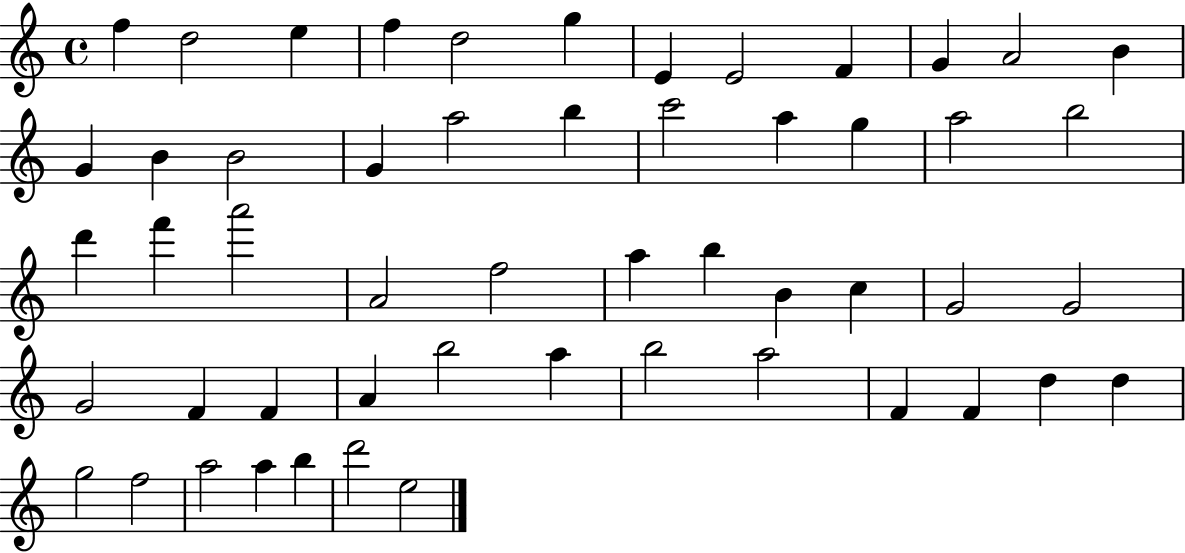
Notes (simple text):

F5/q D5/h E5/q F5/q D5/h G5/q E4/q E4/h F4/q G4/q A4/h B4/q G4/q B4/q B4/h G4/q A5/h B5/q C6/h A5/q G5/q A5/h B5/h D6/q F6/q A6/h A4/h F5/h A5/q B5/q B4/q C5/q G4/h G4/h G4/h F4/q F4/q A4/q B5/h A5/q B5/h A5/h F4/q F4/q D5/q D5/q G5/h F5/h A5/h A5/q B5/q D6/h E5/h